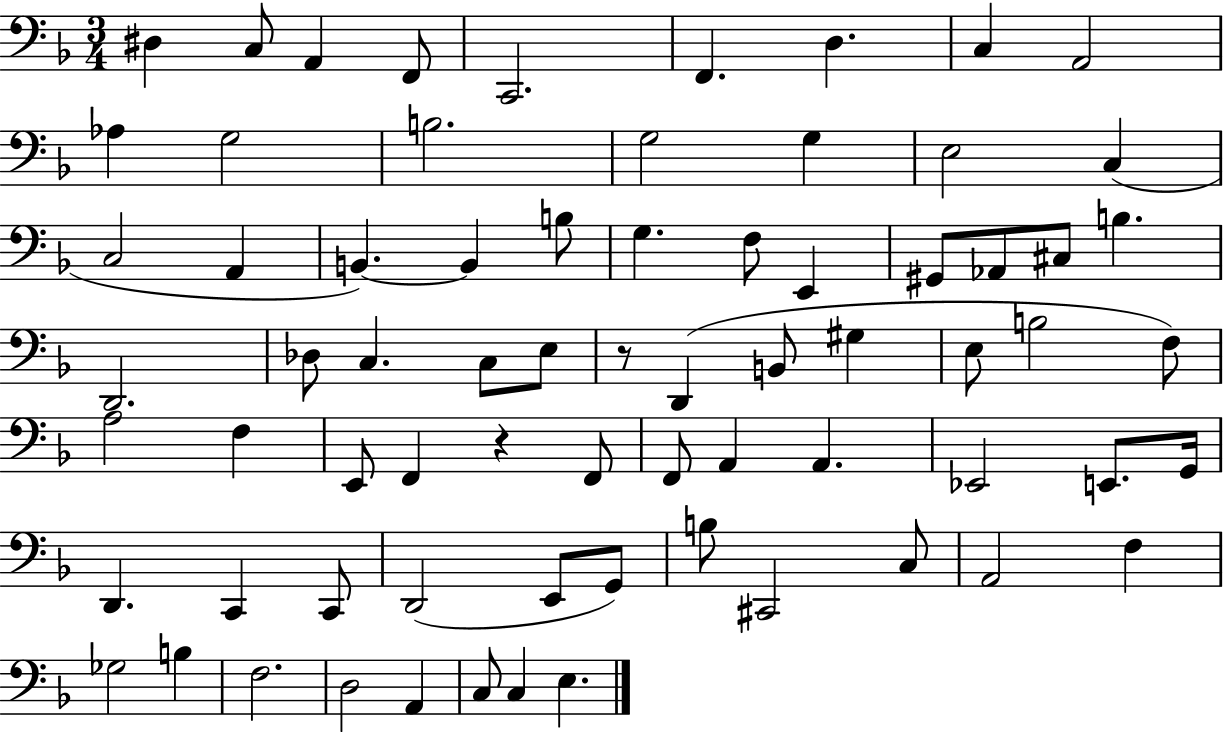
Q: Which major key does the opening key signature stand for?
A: F major